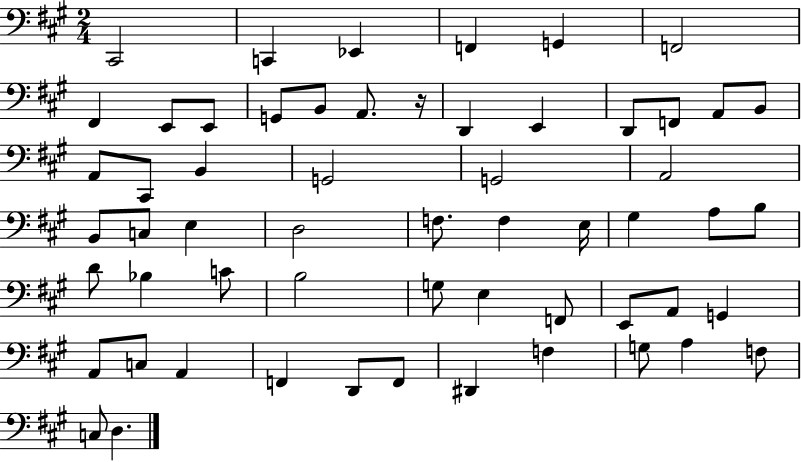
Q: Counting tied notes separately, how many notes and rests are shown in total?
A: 58